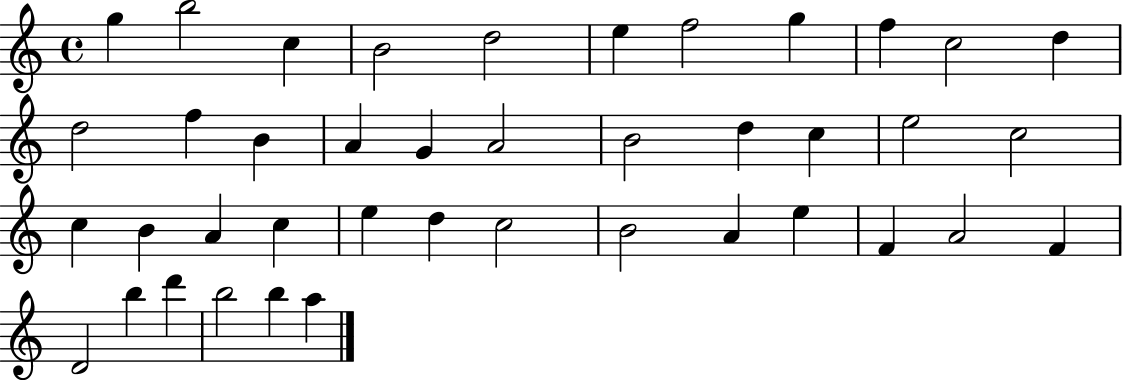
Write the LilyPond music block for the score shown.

{
  \clef treble
  \time 4/4
  \defaultTimeSignature
  \key c \major
  g''4 b''2 c''4 | b'2 d''2 | e''4 f''2 g''4 | f''4 c''2 d''4 | \break d''2 f''4 b'4 | a'4 g'4 a'2 | b'2 d''4 c''4 | e''2 c''2 | \break c''4 b'4 a'4 c''4 | e''4 d''4 c''2 | b'2 a'4 e''4 | f'4 a'2 f'4 | \break d'2 b''4 d'''4 | b''2 b''4 a''4 | \bar "|."
}